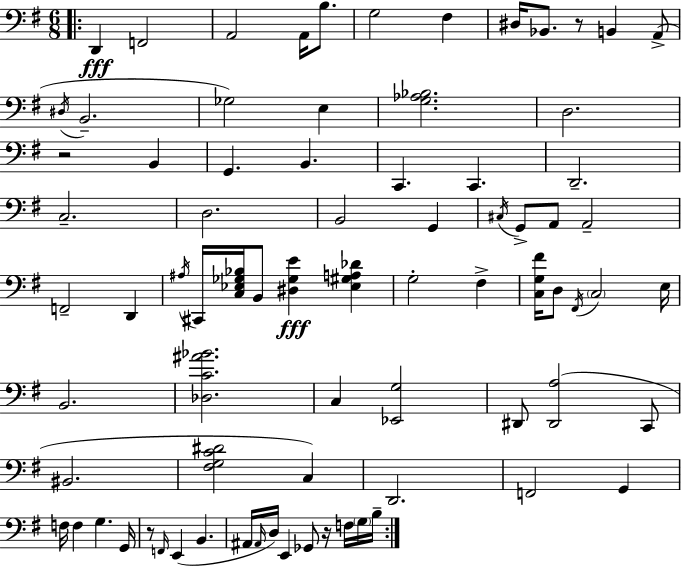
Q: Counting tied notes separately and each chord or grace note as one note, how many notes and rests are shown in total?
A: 78